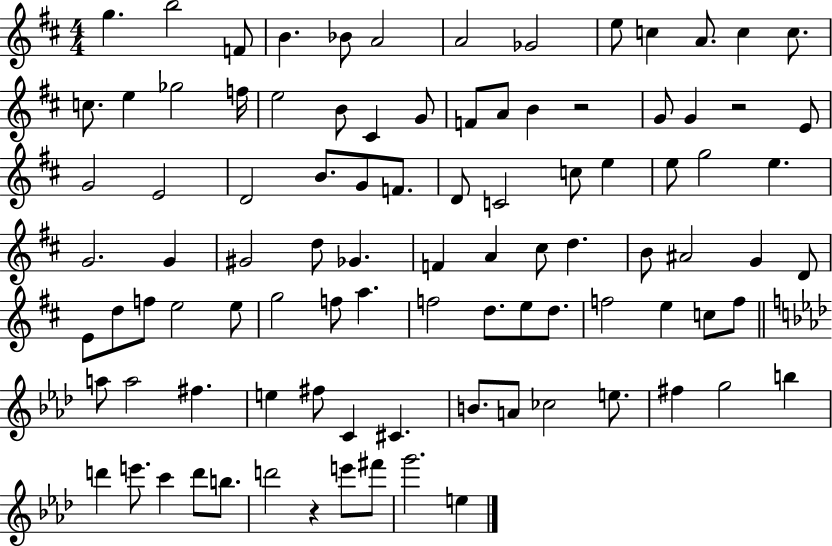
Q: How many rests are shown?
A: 3